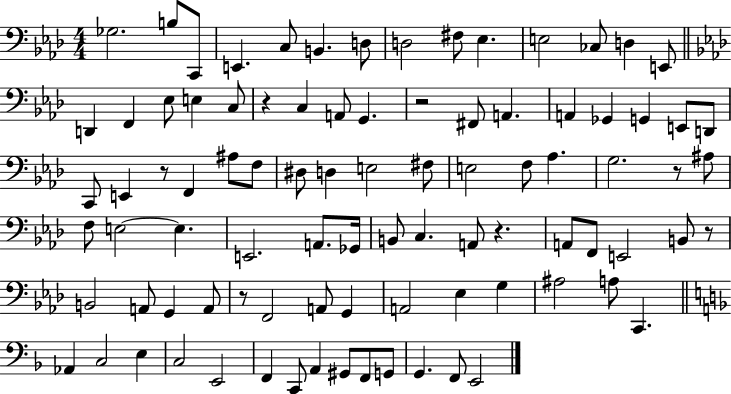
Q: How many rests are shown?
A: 7